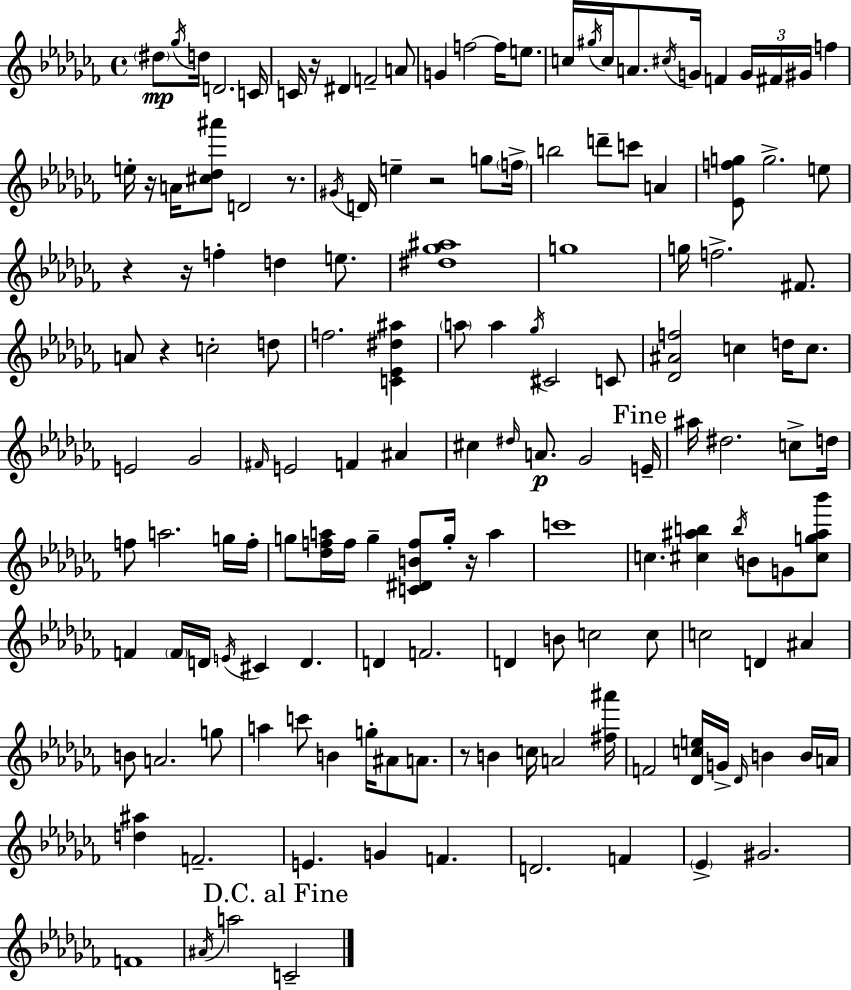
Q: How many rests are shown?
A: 9